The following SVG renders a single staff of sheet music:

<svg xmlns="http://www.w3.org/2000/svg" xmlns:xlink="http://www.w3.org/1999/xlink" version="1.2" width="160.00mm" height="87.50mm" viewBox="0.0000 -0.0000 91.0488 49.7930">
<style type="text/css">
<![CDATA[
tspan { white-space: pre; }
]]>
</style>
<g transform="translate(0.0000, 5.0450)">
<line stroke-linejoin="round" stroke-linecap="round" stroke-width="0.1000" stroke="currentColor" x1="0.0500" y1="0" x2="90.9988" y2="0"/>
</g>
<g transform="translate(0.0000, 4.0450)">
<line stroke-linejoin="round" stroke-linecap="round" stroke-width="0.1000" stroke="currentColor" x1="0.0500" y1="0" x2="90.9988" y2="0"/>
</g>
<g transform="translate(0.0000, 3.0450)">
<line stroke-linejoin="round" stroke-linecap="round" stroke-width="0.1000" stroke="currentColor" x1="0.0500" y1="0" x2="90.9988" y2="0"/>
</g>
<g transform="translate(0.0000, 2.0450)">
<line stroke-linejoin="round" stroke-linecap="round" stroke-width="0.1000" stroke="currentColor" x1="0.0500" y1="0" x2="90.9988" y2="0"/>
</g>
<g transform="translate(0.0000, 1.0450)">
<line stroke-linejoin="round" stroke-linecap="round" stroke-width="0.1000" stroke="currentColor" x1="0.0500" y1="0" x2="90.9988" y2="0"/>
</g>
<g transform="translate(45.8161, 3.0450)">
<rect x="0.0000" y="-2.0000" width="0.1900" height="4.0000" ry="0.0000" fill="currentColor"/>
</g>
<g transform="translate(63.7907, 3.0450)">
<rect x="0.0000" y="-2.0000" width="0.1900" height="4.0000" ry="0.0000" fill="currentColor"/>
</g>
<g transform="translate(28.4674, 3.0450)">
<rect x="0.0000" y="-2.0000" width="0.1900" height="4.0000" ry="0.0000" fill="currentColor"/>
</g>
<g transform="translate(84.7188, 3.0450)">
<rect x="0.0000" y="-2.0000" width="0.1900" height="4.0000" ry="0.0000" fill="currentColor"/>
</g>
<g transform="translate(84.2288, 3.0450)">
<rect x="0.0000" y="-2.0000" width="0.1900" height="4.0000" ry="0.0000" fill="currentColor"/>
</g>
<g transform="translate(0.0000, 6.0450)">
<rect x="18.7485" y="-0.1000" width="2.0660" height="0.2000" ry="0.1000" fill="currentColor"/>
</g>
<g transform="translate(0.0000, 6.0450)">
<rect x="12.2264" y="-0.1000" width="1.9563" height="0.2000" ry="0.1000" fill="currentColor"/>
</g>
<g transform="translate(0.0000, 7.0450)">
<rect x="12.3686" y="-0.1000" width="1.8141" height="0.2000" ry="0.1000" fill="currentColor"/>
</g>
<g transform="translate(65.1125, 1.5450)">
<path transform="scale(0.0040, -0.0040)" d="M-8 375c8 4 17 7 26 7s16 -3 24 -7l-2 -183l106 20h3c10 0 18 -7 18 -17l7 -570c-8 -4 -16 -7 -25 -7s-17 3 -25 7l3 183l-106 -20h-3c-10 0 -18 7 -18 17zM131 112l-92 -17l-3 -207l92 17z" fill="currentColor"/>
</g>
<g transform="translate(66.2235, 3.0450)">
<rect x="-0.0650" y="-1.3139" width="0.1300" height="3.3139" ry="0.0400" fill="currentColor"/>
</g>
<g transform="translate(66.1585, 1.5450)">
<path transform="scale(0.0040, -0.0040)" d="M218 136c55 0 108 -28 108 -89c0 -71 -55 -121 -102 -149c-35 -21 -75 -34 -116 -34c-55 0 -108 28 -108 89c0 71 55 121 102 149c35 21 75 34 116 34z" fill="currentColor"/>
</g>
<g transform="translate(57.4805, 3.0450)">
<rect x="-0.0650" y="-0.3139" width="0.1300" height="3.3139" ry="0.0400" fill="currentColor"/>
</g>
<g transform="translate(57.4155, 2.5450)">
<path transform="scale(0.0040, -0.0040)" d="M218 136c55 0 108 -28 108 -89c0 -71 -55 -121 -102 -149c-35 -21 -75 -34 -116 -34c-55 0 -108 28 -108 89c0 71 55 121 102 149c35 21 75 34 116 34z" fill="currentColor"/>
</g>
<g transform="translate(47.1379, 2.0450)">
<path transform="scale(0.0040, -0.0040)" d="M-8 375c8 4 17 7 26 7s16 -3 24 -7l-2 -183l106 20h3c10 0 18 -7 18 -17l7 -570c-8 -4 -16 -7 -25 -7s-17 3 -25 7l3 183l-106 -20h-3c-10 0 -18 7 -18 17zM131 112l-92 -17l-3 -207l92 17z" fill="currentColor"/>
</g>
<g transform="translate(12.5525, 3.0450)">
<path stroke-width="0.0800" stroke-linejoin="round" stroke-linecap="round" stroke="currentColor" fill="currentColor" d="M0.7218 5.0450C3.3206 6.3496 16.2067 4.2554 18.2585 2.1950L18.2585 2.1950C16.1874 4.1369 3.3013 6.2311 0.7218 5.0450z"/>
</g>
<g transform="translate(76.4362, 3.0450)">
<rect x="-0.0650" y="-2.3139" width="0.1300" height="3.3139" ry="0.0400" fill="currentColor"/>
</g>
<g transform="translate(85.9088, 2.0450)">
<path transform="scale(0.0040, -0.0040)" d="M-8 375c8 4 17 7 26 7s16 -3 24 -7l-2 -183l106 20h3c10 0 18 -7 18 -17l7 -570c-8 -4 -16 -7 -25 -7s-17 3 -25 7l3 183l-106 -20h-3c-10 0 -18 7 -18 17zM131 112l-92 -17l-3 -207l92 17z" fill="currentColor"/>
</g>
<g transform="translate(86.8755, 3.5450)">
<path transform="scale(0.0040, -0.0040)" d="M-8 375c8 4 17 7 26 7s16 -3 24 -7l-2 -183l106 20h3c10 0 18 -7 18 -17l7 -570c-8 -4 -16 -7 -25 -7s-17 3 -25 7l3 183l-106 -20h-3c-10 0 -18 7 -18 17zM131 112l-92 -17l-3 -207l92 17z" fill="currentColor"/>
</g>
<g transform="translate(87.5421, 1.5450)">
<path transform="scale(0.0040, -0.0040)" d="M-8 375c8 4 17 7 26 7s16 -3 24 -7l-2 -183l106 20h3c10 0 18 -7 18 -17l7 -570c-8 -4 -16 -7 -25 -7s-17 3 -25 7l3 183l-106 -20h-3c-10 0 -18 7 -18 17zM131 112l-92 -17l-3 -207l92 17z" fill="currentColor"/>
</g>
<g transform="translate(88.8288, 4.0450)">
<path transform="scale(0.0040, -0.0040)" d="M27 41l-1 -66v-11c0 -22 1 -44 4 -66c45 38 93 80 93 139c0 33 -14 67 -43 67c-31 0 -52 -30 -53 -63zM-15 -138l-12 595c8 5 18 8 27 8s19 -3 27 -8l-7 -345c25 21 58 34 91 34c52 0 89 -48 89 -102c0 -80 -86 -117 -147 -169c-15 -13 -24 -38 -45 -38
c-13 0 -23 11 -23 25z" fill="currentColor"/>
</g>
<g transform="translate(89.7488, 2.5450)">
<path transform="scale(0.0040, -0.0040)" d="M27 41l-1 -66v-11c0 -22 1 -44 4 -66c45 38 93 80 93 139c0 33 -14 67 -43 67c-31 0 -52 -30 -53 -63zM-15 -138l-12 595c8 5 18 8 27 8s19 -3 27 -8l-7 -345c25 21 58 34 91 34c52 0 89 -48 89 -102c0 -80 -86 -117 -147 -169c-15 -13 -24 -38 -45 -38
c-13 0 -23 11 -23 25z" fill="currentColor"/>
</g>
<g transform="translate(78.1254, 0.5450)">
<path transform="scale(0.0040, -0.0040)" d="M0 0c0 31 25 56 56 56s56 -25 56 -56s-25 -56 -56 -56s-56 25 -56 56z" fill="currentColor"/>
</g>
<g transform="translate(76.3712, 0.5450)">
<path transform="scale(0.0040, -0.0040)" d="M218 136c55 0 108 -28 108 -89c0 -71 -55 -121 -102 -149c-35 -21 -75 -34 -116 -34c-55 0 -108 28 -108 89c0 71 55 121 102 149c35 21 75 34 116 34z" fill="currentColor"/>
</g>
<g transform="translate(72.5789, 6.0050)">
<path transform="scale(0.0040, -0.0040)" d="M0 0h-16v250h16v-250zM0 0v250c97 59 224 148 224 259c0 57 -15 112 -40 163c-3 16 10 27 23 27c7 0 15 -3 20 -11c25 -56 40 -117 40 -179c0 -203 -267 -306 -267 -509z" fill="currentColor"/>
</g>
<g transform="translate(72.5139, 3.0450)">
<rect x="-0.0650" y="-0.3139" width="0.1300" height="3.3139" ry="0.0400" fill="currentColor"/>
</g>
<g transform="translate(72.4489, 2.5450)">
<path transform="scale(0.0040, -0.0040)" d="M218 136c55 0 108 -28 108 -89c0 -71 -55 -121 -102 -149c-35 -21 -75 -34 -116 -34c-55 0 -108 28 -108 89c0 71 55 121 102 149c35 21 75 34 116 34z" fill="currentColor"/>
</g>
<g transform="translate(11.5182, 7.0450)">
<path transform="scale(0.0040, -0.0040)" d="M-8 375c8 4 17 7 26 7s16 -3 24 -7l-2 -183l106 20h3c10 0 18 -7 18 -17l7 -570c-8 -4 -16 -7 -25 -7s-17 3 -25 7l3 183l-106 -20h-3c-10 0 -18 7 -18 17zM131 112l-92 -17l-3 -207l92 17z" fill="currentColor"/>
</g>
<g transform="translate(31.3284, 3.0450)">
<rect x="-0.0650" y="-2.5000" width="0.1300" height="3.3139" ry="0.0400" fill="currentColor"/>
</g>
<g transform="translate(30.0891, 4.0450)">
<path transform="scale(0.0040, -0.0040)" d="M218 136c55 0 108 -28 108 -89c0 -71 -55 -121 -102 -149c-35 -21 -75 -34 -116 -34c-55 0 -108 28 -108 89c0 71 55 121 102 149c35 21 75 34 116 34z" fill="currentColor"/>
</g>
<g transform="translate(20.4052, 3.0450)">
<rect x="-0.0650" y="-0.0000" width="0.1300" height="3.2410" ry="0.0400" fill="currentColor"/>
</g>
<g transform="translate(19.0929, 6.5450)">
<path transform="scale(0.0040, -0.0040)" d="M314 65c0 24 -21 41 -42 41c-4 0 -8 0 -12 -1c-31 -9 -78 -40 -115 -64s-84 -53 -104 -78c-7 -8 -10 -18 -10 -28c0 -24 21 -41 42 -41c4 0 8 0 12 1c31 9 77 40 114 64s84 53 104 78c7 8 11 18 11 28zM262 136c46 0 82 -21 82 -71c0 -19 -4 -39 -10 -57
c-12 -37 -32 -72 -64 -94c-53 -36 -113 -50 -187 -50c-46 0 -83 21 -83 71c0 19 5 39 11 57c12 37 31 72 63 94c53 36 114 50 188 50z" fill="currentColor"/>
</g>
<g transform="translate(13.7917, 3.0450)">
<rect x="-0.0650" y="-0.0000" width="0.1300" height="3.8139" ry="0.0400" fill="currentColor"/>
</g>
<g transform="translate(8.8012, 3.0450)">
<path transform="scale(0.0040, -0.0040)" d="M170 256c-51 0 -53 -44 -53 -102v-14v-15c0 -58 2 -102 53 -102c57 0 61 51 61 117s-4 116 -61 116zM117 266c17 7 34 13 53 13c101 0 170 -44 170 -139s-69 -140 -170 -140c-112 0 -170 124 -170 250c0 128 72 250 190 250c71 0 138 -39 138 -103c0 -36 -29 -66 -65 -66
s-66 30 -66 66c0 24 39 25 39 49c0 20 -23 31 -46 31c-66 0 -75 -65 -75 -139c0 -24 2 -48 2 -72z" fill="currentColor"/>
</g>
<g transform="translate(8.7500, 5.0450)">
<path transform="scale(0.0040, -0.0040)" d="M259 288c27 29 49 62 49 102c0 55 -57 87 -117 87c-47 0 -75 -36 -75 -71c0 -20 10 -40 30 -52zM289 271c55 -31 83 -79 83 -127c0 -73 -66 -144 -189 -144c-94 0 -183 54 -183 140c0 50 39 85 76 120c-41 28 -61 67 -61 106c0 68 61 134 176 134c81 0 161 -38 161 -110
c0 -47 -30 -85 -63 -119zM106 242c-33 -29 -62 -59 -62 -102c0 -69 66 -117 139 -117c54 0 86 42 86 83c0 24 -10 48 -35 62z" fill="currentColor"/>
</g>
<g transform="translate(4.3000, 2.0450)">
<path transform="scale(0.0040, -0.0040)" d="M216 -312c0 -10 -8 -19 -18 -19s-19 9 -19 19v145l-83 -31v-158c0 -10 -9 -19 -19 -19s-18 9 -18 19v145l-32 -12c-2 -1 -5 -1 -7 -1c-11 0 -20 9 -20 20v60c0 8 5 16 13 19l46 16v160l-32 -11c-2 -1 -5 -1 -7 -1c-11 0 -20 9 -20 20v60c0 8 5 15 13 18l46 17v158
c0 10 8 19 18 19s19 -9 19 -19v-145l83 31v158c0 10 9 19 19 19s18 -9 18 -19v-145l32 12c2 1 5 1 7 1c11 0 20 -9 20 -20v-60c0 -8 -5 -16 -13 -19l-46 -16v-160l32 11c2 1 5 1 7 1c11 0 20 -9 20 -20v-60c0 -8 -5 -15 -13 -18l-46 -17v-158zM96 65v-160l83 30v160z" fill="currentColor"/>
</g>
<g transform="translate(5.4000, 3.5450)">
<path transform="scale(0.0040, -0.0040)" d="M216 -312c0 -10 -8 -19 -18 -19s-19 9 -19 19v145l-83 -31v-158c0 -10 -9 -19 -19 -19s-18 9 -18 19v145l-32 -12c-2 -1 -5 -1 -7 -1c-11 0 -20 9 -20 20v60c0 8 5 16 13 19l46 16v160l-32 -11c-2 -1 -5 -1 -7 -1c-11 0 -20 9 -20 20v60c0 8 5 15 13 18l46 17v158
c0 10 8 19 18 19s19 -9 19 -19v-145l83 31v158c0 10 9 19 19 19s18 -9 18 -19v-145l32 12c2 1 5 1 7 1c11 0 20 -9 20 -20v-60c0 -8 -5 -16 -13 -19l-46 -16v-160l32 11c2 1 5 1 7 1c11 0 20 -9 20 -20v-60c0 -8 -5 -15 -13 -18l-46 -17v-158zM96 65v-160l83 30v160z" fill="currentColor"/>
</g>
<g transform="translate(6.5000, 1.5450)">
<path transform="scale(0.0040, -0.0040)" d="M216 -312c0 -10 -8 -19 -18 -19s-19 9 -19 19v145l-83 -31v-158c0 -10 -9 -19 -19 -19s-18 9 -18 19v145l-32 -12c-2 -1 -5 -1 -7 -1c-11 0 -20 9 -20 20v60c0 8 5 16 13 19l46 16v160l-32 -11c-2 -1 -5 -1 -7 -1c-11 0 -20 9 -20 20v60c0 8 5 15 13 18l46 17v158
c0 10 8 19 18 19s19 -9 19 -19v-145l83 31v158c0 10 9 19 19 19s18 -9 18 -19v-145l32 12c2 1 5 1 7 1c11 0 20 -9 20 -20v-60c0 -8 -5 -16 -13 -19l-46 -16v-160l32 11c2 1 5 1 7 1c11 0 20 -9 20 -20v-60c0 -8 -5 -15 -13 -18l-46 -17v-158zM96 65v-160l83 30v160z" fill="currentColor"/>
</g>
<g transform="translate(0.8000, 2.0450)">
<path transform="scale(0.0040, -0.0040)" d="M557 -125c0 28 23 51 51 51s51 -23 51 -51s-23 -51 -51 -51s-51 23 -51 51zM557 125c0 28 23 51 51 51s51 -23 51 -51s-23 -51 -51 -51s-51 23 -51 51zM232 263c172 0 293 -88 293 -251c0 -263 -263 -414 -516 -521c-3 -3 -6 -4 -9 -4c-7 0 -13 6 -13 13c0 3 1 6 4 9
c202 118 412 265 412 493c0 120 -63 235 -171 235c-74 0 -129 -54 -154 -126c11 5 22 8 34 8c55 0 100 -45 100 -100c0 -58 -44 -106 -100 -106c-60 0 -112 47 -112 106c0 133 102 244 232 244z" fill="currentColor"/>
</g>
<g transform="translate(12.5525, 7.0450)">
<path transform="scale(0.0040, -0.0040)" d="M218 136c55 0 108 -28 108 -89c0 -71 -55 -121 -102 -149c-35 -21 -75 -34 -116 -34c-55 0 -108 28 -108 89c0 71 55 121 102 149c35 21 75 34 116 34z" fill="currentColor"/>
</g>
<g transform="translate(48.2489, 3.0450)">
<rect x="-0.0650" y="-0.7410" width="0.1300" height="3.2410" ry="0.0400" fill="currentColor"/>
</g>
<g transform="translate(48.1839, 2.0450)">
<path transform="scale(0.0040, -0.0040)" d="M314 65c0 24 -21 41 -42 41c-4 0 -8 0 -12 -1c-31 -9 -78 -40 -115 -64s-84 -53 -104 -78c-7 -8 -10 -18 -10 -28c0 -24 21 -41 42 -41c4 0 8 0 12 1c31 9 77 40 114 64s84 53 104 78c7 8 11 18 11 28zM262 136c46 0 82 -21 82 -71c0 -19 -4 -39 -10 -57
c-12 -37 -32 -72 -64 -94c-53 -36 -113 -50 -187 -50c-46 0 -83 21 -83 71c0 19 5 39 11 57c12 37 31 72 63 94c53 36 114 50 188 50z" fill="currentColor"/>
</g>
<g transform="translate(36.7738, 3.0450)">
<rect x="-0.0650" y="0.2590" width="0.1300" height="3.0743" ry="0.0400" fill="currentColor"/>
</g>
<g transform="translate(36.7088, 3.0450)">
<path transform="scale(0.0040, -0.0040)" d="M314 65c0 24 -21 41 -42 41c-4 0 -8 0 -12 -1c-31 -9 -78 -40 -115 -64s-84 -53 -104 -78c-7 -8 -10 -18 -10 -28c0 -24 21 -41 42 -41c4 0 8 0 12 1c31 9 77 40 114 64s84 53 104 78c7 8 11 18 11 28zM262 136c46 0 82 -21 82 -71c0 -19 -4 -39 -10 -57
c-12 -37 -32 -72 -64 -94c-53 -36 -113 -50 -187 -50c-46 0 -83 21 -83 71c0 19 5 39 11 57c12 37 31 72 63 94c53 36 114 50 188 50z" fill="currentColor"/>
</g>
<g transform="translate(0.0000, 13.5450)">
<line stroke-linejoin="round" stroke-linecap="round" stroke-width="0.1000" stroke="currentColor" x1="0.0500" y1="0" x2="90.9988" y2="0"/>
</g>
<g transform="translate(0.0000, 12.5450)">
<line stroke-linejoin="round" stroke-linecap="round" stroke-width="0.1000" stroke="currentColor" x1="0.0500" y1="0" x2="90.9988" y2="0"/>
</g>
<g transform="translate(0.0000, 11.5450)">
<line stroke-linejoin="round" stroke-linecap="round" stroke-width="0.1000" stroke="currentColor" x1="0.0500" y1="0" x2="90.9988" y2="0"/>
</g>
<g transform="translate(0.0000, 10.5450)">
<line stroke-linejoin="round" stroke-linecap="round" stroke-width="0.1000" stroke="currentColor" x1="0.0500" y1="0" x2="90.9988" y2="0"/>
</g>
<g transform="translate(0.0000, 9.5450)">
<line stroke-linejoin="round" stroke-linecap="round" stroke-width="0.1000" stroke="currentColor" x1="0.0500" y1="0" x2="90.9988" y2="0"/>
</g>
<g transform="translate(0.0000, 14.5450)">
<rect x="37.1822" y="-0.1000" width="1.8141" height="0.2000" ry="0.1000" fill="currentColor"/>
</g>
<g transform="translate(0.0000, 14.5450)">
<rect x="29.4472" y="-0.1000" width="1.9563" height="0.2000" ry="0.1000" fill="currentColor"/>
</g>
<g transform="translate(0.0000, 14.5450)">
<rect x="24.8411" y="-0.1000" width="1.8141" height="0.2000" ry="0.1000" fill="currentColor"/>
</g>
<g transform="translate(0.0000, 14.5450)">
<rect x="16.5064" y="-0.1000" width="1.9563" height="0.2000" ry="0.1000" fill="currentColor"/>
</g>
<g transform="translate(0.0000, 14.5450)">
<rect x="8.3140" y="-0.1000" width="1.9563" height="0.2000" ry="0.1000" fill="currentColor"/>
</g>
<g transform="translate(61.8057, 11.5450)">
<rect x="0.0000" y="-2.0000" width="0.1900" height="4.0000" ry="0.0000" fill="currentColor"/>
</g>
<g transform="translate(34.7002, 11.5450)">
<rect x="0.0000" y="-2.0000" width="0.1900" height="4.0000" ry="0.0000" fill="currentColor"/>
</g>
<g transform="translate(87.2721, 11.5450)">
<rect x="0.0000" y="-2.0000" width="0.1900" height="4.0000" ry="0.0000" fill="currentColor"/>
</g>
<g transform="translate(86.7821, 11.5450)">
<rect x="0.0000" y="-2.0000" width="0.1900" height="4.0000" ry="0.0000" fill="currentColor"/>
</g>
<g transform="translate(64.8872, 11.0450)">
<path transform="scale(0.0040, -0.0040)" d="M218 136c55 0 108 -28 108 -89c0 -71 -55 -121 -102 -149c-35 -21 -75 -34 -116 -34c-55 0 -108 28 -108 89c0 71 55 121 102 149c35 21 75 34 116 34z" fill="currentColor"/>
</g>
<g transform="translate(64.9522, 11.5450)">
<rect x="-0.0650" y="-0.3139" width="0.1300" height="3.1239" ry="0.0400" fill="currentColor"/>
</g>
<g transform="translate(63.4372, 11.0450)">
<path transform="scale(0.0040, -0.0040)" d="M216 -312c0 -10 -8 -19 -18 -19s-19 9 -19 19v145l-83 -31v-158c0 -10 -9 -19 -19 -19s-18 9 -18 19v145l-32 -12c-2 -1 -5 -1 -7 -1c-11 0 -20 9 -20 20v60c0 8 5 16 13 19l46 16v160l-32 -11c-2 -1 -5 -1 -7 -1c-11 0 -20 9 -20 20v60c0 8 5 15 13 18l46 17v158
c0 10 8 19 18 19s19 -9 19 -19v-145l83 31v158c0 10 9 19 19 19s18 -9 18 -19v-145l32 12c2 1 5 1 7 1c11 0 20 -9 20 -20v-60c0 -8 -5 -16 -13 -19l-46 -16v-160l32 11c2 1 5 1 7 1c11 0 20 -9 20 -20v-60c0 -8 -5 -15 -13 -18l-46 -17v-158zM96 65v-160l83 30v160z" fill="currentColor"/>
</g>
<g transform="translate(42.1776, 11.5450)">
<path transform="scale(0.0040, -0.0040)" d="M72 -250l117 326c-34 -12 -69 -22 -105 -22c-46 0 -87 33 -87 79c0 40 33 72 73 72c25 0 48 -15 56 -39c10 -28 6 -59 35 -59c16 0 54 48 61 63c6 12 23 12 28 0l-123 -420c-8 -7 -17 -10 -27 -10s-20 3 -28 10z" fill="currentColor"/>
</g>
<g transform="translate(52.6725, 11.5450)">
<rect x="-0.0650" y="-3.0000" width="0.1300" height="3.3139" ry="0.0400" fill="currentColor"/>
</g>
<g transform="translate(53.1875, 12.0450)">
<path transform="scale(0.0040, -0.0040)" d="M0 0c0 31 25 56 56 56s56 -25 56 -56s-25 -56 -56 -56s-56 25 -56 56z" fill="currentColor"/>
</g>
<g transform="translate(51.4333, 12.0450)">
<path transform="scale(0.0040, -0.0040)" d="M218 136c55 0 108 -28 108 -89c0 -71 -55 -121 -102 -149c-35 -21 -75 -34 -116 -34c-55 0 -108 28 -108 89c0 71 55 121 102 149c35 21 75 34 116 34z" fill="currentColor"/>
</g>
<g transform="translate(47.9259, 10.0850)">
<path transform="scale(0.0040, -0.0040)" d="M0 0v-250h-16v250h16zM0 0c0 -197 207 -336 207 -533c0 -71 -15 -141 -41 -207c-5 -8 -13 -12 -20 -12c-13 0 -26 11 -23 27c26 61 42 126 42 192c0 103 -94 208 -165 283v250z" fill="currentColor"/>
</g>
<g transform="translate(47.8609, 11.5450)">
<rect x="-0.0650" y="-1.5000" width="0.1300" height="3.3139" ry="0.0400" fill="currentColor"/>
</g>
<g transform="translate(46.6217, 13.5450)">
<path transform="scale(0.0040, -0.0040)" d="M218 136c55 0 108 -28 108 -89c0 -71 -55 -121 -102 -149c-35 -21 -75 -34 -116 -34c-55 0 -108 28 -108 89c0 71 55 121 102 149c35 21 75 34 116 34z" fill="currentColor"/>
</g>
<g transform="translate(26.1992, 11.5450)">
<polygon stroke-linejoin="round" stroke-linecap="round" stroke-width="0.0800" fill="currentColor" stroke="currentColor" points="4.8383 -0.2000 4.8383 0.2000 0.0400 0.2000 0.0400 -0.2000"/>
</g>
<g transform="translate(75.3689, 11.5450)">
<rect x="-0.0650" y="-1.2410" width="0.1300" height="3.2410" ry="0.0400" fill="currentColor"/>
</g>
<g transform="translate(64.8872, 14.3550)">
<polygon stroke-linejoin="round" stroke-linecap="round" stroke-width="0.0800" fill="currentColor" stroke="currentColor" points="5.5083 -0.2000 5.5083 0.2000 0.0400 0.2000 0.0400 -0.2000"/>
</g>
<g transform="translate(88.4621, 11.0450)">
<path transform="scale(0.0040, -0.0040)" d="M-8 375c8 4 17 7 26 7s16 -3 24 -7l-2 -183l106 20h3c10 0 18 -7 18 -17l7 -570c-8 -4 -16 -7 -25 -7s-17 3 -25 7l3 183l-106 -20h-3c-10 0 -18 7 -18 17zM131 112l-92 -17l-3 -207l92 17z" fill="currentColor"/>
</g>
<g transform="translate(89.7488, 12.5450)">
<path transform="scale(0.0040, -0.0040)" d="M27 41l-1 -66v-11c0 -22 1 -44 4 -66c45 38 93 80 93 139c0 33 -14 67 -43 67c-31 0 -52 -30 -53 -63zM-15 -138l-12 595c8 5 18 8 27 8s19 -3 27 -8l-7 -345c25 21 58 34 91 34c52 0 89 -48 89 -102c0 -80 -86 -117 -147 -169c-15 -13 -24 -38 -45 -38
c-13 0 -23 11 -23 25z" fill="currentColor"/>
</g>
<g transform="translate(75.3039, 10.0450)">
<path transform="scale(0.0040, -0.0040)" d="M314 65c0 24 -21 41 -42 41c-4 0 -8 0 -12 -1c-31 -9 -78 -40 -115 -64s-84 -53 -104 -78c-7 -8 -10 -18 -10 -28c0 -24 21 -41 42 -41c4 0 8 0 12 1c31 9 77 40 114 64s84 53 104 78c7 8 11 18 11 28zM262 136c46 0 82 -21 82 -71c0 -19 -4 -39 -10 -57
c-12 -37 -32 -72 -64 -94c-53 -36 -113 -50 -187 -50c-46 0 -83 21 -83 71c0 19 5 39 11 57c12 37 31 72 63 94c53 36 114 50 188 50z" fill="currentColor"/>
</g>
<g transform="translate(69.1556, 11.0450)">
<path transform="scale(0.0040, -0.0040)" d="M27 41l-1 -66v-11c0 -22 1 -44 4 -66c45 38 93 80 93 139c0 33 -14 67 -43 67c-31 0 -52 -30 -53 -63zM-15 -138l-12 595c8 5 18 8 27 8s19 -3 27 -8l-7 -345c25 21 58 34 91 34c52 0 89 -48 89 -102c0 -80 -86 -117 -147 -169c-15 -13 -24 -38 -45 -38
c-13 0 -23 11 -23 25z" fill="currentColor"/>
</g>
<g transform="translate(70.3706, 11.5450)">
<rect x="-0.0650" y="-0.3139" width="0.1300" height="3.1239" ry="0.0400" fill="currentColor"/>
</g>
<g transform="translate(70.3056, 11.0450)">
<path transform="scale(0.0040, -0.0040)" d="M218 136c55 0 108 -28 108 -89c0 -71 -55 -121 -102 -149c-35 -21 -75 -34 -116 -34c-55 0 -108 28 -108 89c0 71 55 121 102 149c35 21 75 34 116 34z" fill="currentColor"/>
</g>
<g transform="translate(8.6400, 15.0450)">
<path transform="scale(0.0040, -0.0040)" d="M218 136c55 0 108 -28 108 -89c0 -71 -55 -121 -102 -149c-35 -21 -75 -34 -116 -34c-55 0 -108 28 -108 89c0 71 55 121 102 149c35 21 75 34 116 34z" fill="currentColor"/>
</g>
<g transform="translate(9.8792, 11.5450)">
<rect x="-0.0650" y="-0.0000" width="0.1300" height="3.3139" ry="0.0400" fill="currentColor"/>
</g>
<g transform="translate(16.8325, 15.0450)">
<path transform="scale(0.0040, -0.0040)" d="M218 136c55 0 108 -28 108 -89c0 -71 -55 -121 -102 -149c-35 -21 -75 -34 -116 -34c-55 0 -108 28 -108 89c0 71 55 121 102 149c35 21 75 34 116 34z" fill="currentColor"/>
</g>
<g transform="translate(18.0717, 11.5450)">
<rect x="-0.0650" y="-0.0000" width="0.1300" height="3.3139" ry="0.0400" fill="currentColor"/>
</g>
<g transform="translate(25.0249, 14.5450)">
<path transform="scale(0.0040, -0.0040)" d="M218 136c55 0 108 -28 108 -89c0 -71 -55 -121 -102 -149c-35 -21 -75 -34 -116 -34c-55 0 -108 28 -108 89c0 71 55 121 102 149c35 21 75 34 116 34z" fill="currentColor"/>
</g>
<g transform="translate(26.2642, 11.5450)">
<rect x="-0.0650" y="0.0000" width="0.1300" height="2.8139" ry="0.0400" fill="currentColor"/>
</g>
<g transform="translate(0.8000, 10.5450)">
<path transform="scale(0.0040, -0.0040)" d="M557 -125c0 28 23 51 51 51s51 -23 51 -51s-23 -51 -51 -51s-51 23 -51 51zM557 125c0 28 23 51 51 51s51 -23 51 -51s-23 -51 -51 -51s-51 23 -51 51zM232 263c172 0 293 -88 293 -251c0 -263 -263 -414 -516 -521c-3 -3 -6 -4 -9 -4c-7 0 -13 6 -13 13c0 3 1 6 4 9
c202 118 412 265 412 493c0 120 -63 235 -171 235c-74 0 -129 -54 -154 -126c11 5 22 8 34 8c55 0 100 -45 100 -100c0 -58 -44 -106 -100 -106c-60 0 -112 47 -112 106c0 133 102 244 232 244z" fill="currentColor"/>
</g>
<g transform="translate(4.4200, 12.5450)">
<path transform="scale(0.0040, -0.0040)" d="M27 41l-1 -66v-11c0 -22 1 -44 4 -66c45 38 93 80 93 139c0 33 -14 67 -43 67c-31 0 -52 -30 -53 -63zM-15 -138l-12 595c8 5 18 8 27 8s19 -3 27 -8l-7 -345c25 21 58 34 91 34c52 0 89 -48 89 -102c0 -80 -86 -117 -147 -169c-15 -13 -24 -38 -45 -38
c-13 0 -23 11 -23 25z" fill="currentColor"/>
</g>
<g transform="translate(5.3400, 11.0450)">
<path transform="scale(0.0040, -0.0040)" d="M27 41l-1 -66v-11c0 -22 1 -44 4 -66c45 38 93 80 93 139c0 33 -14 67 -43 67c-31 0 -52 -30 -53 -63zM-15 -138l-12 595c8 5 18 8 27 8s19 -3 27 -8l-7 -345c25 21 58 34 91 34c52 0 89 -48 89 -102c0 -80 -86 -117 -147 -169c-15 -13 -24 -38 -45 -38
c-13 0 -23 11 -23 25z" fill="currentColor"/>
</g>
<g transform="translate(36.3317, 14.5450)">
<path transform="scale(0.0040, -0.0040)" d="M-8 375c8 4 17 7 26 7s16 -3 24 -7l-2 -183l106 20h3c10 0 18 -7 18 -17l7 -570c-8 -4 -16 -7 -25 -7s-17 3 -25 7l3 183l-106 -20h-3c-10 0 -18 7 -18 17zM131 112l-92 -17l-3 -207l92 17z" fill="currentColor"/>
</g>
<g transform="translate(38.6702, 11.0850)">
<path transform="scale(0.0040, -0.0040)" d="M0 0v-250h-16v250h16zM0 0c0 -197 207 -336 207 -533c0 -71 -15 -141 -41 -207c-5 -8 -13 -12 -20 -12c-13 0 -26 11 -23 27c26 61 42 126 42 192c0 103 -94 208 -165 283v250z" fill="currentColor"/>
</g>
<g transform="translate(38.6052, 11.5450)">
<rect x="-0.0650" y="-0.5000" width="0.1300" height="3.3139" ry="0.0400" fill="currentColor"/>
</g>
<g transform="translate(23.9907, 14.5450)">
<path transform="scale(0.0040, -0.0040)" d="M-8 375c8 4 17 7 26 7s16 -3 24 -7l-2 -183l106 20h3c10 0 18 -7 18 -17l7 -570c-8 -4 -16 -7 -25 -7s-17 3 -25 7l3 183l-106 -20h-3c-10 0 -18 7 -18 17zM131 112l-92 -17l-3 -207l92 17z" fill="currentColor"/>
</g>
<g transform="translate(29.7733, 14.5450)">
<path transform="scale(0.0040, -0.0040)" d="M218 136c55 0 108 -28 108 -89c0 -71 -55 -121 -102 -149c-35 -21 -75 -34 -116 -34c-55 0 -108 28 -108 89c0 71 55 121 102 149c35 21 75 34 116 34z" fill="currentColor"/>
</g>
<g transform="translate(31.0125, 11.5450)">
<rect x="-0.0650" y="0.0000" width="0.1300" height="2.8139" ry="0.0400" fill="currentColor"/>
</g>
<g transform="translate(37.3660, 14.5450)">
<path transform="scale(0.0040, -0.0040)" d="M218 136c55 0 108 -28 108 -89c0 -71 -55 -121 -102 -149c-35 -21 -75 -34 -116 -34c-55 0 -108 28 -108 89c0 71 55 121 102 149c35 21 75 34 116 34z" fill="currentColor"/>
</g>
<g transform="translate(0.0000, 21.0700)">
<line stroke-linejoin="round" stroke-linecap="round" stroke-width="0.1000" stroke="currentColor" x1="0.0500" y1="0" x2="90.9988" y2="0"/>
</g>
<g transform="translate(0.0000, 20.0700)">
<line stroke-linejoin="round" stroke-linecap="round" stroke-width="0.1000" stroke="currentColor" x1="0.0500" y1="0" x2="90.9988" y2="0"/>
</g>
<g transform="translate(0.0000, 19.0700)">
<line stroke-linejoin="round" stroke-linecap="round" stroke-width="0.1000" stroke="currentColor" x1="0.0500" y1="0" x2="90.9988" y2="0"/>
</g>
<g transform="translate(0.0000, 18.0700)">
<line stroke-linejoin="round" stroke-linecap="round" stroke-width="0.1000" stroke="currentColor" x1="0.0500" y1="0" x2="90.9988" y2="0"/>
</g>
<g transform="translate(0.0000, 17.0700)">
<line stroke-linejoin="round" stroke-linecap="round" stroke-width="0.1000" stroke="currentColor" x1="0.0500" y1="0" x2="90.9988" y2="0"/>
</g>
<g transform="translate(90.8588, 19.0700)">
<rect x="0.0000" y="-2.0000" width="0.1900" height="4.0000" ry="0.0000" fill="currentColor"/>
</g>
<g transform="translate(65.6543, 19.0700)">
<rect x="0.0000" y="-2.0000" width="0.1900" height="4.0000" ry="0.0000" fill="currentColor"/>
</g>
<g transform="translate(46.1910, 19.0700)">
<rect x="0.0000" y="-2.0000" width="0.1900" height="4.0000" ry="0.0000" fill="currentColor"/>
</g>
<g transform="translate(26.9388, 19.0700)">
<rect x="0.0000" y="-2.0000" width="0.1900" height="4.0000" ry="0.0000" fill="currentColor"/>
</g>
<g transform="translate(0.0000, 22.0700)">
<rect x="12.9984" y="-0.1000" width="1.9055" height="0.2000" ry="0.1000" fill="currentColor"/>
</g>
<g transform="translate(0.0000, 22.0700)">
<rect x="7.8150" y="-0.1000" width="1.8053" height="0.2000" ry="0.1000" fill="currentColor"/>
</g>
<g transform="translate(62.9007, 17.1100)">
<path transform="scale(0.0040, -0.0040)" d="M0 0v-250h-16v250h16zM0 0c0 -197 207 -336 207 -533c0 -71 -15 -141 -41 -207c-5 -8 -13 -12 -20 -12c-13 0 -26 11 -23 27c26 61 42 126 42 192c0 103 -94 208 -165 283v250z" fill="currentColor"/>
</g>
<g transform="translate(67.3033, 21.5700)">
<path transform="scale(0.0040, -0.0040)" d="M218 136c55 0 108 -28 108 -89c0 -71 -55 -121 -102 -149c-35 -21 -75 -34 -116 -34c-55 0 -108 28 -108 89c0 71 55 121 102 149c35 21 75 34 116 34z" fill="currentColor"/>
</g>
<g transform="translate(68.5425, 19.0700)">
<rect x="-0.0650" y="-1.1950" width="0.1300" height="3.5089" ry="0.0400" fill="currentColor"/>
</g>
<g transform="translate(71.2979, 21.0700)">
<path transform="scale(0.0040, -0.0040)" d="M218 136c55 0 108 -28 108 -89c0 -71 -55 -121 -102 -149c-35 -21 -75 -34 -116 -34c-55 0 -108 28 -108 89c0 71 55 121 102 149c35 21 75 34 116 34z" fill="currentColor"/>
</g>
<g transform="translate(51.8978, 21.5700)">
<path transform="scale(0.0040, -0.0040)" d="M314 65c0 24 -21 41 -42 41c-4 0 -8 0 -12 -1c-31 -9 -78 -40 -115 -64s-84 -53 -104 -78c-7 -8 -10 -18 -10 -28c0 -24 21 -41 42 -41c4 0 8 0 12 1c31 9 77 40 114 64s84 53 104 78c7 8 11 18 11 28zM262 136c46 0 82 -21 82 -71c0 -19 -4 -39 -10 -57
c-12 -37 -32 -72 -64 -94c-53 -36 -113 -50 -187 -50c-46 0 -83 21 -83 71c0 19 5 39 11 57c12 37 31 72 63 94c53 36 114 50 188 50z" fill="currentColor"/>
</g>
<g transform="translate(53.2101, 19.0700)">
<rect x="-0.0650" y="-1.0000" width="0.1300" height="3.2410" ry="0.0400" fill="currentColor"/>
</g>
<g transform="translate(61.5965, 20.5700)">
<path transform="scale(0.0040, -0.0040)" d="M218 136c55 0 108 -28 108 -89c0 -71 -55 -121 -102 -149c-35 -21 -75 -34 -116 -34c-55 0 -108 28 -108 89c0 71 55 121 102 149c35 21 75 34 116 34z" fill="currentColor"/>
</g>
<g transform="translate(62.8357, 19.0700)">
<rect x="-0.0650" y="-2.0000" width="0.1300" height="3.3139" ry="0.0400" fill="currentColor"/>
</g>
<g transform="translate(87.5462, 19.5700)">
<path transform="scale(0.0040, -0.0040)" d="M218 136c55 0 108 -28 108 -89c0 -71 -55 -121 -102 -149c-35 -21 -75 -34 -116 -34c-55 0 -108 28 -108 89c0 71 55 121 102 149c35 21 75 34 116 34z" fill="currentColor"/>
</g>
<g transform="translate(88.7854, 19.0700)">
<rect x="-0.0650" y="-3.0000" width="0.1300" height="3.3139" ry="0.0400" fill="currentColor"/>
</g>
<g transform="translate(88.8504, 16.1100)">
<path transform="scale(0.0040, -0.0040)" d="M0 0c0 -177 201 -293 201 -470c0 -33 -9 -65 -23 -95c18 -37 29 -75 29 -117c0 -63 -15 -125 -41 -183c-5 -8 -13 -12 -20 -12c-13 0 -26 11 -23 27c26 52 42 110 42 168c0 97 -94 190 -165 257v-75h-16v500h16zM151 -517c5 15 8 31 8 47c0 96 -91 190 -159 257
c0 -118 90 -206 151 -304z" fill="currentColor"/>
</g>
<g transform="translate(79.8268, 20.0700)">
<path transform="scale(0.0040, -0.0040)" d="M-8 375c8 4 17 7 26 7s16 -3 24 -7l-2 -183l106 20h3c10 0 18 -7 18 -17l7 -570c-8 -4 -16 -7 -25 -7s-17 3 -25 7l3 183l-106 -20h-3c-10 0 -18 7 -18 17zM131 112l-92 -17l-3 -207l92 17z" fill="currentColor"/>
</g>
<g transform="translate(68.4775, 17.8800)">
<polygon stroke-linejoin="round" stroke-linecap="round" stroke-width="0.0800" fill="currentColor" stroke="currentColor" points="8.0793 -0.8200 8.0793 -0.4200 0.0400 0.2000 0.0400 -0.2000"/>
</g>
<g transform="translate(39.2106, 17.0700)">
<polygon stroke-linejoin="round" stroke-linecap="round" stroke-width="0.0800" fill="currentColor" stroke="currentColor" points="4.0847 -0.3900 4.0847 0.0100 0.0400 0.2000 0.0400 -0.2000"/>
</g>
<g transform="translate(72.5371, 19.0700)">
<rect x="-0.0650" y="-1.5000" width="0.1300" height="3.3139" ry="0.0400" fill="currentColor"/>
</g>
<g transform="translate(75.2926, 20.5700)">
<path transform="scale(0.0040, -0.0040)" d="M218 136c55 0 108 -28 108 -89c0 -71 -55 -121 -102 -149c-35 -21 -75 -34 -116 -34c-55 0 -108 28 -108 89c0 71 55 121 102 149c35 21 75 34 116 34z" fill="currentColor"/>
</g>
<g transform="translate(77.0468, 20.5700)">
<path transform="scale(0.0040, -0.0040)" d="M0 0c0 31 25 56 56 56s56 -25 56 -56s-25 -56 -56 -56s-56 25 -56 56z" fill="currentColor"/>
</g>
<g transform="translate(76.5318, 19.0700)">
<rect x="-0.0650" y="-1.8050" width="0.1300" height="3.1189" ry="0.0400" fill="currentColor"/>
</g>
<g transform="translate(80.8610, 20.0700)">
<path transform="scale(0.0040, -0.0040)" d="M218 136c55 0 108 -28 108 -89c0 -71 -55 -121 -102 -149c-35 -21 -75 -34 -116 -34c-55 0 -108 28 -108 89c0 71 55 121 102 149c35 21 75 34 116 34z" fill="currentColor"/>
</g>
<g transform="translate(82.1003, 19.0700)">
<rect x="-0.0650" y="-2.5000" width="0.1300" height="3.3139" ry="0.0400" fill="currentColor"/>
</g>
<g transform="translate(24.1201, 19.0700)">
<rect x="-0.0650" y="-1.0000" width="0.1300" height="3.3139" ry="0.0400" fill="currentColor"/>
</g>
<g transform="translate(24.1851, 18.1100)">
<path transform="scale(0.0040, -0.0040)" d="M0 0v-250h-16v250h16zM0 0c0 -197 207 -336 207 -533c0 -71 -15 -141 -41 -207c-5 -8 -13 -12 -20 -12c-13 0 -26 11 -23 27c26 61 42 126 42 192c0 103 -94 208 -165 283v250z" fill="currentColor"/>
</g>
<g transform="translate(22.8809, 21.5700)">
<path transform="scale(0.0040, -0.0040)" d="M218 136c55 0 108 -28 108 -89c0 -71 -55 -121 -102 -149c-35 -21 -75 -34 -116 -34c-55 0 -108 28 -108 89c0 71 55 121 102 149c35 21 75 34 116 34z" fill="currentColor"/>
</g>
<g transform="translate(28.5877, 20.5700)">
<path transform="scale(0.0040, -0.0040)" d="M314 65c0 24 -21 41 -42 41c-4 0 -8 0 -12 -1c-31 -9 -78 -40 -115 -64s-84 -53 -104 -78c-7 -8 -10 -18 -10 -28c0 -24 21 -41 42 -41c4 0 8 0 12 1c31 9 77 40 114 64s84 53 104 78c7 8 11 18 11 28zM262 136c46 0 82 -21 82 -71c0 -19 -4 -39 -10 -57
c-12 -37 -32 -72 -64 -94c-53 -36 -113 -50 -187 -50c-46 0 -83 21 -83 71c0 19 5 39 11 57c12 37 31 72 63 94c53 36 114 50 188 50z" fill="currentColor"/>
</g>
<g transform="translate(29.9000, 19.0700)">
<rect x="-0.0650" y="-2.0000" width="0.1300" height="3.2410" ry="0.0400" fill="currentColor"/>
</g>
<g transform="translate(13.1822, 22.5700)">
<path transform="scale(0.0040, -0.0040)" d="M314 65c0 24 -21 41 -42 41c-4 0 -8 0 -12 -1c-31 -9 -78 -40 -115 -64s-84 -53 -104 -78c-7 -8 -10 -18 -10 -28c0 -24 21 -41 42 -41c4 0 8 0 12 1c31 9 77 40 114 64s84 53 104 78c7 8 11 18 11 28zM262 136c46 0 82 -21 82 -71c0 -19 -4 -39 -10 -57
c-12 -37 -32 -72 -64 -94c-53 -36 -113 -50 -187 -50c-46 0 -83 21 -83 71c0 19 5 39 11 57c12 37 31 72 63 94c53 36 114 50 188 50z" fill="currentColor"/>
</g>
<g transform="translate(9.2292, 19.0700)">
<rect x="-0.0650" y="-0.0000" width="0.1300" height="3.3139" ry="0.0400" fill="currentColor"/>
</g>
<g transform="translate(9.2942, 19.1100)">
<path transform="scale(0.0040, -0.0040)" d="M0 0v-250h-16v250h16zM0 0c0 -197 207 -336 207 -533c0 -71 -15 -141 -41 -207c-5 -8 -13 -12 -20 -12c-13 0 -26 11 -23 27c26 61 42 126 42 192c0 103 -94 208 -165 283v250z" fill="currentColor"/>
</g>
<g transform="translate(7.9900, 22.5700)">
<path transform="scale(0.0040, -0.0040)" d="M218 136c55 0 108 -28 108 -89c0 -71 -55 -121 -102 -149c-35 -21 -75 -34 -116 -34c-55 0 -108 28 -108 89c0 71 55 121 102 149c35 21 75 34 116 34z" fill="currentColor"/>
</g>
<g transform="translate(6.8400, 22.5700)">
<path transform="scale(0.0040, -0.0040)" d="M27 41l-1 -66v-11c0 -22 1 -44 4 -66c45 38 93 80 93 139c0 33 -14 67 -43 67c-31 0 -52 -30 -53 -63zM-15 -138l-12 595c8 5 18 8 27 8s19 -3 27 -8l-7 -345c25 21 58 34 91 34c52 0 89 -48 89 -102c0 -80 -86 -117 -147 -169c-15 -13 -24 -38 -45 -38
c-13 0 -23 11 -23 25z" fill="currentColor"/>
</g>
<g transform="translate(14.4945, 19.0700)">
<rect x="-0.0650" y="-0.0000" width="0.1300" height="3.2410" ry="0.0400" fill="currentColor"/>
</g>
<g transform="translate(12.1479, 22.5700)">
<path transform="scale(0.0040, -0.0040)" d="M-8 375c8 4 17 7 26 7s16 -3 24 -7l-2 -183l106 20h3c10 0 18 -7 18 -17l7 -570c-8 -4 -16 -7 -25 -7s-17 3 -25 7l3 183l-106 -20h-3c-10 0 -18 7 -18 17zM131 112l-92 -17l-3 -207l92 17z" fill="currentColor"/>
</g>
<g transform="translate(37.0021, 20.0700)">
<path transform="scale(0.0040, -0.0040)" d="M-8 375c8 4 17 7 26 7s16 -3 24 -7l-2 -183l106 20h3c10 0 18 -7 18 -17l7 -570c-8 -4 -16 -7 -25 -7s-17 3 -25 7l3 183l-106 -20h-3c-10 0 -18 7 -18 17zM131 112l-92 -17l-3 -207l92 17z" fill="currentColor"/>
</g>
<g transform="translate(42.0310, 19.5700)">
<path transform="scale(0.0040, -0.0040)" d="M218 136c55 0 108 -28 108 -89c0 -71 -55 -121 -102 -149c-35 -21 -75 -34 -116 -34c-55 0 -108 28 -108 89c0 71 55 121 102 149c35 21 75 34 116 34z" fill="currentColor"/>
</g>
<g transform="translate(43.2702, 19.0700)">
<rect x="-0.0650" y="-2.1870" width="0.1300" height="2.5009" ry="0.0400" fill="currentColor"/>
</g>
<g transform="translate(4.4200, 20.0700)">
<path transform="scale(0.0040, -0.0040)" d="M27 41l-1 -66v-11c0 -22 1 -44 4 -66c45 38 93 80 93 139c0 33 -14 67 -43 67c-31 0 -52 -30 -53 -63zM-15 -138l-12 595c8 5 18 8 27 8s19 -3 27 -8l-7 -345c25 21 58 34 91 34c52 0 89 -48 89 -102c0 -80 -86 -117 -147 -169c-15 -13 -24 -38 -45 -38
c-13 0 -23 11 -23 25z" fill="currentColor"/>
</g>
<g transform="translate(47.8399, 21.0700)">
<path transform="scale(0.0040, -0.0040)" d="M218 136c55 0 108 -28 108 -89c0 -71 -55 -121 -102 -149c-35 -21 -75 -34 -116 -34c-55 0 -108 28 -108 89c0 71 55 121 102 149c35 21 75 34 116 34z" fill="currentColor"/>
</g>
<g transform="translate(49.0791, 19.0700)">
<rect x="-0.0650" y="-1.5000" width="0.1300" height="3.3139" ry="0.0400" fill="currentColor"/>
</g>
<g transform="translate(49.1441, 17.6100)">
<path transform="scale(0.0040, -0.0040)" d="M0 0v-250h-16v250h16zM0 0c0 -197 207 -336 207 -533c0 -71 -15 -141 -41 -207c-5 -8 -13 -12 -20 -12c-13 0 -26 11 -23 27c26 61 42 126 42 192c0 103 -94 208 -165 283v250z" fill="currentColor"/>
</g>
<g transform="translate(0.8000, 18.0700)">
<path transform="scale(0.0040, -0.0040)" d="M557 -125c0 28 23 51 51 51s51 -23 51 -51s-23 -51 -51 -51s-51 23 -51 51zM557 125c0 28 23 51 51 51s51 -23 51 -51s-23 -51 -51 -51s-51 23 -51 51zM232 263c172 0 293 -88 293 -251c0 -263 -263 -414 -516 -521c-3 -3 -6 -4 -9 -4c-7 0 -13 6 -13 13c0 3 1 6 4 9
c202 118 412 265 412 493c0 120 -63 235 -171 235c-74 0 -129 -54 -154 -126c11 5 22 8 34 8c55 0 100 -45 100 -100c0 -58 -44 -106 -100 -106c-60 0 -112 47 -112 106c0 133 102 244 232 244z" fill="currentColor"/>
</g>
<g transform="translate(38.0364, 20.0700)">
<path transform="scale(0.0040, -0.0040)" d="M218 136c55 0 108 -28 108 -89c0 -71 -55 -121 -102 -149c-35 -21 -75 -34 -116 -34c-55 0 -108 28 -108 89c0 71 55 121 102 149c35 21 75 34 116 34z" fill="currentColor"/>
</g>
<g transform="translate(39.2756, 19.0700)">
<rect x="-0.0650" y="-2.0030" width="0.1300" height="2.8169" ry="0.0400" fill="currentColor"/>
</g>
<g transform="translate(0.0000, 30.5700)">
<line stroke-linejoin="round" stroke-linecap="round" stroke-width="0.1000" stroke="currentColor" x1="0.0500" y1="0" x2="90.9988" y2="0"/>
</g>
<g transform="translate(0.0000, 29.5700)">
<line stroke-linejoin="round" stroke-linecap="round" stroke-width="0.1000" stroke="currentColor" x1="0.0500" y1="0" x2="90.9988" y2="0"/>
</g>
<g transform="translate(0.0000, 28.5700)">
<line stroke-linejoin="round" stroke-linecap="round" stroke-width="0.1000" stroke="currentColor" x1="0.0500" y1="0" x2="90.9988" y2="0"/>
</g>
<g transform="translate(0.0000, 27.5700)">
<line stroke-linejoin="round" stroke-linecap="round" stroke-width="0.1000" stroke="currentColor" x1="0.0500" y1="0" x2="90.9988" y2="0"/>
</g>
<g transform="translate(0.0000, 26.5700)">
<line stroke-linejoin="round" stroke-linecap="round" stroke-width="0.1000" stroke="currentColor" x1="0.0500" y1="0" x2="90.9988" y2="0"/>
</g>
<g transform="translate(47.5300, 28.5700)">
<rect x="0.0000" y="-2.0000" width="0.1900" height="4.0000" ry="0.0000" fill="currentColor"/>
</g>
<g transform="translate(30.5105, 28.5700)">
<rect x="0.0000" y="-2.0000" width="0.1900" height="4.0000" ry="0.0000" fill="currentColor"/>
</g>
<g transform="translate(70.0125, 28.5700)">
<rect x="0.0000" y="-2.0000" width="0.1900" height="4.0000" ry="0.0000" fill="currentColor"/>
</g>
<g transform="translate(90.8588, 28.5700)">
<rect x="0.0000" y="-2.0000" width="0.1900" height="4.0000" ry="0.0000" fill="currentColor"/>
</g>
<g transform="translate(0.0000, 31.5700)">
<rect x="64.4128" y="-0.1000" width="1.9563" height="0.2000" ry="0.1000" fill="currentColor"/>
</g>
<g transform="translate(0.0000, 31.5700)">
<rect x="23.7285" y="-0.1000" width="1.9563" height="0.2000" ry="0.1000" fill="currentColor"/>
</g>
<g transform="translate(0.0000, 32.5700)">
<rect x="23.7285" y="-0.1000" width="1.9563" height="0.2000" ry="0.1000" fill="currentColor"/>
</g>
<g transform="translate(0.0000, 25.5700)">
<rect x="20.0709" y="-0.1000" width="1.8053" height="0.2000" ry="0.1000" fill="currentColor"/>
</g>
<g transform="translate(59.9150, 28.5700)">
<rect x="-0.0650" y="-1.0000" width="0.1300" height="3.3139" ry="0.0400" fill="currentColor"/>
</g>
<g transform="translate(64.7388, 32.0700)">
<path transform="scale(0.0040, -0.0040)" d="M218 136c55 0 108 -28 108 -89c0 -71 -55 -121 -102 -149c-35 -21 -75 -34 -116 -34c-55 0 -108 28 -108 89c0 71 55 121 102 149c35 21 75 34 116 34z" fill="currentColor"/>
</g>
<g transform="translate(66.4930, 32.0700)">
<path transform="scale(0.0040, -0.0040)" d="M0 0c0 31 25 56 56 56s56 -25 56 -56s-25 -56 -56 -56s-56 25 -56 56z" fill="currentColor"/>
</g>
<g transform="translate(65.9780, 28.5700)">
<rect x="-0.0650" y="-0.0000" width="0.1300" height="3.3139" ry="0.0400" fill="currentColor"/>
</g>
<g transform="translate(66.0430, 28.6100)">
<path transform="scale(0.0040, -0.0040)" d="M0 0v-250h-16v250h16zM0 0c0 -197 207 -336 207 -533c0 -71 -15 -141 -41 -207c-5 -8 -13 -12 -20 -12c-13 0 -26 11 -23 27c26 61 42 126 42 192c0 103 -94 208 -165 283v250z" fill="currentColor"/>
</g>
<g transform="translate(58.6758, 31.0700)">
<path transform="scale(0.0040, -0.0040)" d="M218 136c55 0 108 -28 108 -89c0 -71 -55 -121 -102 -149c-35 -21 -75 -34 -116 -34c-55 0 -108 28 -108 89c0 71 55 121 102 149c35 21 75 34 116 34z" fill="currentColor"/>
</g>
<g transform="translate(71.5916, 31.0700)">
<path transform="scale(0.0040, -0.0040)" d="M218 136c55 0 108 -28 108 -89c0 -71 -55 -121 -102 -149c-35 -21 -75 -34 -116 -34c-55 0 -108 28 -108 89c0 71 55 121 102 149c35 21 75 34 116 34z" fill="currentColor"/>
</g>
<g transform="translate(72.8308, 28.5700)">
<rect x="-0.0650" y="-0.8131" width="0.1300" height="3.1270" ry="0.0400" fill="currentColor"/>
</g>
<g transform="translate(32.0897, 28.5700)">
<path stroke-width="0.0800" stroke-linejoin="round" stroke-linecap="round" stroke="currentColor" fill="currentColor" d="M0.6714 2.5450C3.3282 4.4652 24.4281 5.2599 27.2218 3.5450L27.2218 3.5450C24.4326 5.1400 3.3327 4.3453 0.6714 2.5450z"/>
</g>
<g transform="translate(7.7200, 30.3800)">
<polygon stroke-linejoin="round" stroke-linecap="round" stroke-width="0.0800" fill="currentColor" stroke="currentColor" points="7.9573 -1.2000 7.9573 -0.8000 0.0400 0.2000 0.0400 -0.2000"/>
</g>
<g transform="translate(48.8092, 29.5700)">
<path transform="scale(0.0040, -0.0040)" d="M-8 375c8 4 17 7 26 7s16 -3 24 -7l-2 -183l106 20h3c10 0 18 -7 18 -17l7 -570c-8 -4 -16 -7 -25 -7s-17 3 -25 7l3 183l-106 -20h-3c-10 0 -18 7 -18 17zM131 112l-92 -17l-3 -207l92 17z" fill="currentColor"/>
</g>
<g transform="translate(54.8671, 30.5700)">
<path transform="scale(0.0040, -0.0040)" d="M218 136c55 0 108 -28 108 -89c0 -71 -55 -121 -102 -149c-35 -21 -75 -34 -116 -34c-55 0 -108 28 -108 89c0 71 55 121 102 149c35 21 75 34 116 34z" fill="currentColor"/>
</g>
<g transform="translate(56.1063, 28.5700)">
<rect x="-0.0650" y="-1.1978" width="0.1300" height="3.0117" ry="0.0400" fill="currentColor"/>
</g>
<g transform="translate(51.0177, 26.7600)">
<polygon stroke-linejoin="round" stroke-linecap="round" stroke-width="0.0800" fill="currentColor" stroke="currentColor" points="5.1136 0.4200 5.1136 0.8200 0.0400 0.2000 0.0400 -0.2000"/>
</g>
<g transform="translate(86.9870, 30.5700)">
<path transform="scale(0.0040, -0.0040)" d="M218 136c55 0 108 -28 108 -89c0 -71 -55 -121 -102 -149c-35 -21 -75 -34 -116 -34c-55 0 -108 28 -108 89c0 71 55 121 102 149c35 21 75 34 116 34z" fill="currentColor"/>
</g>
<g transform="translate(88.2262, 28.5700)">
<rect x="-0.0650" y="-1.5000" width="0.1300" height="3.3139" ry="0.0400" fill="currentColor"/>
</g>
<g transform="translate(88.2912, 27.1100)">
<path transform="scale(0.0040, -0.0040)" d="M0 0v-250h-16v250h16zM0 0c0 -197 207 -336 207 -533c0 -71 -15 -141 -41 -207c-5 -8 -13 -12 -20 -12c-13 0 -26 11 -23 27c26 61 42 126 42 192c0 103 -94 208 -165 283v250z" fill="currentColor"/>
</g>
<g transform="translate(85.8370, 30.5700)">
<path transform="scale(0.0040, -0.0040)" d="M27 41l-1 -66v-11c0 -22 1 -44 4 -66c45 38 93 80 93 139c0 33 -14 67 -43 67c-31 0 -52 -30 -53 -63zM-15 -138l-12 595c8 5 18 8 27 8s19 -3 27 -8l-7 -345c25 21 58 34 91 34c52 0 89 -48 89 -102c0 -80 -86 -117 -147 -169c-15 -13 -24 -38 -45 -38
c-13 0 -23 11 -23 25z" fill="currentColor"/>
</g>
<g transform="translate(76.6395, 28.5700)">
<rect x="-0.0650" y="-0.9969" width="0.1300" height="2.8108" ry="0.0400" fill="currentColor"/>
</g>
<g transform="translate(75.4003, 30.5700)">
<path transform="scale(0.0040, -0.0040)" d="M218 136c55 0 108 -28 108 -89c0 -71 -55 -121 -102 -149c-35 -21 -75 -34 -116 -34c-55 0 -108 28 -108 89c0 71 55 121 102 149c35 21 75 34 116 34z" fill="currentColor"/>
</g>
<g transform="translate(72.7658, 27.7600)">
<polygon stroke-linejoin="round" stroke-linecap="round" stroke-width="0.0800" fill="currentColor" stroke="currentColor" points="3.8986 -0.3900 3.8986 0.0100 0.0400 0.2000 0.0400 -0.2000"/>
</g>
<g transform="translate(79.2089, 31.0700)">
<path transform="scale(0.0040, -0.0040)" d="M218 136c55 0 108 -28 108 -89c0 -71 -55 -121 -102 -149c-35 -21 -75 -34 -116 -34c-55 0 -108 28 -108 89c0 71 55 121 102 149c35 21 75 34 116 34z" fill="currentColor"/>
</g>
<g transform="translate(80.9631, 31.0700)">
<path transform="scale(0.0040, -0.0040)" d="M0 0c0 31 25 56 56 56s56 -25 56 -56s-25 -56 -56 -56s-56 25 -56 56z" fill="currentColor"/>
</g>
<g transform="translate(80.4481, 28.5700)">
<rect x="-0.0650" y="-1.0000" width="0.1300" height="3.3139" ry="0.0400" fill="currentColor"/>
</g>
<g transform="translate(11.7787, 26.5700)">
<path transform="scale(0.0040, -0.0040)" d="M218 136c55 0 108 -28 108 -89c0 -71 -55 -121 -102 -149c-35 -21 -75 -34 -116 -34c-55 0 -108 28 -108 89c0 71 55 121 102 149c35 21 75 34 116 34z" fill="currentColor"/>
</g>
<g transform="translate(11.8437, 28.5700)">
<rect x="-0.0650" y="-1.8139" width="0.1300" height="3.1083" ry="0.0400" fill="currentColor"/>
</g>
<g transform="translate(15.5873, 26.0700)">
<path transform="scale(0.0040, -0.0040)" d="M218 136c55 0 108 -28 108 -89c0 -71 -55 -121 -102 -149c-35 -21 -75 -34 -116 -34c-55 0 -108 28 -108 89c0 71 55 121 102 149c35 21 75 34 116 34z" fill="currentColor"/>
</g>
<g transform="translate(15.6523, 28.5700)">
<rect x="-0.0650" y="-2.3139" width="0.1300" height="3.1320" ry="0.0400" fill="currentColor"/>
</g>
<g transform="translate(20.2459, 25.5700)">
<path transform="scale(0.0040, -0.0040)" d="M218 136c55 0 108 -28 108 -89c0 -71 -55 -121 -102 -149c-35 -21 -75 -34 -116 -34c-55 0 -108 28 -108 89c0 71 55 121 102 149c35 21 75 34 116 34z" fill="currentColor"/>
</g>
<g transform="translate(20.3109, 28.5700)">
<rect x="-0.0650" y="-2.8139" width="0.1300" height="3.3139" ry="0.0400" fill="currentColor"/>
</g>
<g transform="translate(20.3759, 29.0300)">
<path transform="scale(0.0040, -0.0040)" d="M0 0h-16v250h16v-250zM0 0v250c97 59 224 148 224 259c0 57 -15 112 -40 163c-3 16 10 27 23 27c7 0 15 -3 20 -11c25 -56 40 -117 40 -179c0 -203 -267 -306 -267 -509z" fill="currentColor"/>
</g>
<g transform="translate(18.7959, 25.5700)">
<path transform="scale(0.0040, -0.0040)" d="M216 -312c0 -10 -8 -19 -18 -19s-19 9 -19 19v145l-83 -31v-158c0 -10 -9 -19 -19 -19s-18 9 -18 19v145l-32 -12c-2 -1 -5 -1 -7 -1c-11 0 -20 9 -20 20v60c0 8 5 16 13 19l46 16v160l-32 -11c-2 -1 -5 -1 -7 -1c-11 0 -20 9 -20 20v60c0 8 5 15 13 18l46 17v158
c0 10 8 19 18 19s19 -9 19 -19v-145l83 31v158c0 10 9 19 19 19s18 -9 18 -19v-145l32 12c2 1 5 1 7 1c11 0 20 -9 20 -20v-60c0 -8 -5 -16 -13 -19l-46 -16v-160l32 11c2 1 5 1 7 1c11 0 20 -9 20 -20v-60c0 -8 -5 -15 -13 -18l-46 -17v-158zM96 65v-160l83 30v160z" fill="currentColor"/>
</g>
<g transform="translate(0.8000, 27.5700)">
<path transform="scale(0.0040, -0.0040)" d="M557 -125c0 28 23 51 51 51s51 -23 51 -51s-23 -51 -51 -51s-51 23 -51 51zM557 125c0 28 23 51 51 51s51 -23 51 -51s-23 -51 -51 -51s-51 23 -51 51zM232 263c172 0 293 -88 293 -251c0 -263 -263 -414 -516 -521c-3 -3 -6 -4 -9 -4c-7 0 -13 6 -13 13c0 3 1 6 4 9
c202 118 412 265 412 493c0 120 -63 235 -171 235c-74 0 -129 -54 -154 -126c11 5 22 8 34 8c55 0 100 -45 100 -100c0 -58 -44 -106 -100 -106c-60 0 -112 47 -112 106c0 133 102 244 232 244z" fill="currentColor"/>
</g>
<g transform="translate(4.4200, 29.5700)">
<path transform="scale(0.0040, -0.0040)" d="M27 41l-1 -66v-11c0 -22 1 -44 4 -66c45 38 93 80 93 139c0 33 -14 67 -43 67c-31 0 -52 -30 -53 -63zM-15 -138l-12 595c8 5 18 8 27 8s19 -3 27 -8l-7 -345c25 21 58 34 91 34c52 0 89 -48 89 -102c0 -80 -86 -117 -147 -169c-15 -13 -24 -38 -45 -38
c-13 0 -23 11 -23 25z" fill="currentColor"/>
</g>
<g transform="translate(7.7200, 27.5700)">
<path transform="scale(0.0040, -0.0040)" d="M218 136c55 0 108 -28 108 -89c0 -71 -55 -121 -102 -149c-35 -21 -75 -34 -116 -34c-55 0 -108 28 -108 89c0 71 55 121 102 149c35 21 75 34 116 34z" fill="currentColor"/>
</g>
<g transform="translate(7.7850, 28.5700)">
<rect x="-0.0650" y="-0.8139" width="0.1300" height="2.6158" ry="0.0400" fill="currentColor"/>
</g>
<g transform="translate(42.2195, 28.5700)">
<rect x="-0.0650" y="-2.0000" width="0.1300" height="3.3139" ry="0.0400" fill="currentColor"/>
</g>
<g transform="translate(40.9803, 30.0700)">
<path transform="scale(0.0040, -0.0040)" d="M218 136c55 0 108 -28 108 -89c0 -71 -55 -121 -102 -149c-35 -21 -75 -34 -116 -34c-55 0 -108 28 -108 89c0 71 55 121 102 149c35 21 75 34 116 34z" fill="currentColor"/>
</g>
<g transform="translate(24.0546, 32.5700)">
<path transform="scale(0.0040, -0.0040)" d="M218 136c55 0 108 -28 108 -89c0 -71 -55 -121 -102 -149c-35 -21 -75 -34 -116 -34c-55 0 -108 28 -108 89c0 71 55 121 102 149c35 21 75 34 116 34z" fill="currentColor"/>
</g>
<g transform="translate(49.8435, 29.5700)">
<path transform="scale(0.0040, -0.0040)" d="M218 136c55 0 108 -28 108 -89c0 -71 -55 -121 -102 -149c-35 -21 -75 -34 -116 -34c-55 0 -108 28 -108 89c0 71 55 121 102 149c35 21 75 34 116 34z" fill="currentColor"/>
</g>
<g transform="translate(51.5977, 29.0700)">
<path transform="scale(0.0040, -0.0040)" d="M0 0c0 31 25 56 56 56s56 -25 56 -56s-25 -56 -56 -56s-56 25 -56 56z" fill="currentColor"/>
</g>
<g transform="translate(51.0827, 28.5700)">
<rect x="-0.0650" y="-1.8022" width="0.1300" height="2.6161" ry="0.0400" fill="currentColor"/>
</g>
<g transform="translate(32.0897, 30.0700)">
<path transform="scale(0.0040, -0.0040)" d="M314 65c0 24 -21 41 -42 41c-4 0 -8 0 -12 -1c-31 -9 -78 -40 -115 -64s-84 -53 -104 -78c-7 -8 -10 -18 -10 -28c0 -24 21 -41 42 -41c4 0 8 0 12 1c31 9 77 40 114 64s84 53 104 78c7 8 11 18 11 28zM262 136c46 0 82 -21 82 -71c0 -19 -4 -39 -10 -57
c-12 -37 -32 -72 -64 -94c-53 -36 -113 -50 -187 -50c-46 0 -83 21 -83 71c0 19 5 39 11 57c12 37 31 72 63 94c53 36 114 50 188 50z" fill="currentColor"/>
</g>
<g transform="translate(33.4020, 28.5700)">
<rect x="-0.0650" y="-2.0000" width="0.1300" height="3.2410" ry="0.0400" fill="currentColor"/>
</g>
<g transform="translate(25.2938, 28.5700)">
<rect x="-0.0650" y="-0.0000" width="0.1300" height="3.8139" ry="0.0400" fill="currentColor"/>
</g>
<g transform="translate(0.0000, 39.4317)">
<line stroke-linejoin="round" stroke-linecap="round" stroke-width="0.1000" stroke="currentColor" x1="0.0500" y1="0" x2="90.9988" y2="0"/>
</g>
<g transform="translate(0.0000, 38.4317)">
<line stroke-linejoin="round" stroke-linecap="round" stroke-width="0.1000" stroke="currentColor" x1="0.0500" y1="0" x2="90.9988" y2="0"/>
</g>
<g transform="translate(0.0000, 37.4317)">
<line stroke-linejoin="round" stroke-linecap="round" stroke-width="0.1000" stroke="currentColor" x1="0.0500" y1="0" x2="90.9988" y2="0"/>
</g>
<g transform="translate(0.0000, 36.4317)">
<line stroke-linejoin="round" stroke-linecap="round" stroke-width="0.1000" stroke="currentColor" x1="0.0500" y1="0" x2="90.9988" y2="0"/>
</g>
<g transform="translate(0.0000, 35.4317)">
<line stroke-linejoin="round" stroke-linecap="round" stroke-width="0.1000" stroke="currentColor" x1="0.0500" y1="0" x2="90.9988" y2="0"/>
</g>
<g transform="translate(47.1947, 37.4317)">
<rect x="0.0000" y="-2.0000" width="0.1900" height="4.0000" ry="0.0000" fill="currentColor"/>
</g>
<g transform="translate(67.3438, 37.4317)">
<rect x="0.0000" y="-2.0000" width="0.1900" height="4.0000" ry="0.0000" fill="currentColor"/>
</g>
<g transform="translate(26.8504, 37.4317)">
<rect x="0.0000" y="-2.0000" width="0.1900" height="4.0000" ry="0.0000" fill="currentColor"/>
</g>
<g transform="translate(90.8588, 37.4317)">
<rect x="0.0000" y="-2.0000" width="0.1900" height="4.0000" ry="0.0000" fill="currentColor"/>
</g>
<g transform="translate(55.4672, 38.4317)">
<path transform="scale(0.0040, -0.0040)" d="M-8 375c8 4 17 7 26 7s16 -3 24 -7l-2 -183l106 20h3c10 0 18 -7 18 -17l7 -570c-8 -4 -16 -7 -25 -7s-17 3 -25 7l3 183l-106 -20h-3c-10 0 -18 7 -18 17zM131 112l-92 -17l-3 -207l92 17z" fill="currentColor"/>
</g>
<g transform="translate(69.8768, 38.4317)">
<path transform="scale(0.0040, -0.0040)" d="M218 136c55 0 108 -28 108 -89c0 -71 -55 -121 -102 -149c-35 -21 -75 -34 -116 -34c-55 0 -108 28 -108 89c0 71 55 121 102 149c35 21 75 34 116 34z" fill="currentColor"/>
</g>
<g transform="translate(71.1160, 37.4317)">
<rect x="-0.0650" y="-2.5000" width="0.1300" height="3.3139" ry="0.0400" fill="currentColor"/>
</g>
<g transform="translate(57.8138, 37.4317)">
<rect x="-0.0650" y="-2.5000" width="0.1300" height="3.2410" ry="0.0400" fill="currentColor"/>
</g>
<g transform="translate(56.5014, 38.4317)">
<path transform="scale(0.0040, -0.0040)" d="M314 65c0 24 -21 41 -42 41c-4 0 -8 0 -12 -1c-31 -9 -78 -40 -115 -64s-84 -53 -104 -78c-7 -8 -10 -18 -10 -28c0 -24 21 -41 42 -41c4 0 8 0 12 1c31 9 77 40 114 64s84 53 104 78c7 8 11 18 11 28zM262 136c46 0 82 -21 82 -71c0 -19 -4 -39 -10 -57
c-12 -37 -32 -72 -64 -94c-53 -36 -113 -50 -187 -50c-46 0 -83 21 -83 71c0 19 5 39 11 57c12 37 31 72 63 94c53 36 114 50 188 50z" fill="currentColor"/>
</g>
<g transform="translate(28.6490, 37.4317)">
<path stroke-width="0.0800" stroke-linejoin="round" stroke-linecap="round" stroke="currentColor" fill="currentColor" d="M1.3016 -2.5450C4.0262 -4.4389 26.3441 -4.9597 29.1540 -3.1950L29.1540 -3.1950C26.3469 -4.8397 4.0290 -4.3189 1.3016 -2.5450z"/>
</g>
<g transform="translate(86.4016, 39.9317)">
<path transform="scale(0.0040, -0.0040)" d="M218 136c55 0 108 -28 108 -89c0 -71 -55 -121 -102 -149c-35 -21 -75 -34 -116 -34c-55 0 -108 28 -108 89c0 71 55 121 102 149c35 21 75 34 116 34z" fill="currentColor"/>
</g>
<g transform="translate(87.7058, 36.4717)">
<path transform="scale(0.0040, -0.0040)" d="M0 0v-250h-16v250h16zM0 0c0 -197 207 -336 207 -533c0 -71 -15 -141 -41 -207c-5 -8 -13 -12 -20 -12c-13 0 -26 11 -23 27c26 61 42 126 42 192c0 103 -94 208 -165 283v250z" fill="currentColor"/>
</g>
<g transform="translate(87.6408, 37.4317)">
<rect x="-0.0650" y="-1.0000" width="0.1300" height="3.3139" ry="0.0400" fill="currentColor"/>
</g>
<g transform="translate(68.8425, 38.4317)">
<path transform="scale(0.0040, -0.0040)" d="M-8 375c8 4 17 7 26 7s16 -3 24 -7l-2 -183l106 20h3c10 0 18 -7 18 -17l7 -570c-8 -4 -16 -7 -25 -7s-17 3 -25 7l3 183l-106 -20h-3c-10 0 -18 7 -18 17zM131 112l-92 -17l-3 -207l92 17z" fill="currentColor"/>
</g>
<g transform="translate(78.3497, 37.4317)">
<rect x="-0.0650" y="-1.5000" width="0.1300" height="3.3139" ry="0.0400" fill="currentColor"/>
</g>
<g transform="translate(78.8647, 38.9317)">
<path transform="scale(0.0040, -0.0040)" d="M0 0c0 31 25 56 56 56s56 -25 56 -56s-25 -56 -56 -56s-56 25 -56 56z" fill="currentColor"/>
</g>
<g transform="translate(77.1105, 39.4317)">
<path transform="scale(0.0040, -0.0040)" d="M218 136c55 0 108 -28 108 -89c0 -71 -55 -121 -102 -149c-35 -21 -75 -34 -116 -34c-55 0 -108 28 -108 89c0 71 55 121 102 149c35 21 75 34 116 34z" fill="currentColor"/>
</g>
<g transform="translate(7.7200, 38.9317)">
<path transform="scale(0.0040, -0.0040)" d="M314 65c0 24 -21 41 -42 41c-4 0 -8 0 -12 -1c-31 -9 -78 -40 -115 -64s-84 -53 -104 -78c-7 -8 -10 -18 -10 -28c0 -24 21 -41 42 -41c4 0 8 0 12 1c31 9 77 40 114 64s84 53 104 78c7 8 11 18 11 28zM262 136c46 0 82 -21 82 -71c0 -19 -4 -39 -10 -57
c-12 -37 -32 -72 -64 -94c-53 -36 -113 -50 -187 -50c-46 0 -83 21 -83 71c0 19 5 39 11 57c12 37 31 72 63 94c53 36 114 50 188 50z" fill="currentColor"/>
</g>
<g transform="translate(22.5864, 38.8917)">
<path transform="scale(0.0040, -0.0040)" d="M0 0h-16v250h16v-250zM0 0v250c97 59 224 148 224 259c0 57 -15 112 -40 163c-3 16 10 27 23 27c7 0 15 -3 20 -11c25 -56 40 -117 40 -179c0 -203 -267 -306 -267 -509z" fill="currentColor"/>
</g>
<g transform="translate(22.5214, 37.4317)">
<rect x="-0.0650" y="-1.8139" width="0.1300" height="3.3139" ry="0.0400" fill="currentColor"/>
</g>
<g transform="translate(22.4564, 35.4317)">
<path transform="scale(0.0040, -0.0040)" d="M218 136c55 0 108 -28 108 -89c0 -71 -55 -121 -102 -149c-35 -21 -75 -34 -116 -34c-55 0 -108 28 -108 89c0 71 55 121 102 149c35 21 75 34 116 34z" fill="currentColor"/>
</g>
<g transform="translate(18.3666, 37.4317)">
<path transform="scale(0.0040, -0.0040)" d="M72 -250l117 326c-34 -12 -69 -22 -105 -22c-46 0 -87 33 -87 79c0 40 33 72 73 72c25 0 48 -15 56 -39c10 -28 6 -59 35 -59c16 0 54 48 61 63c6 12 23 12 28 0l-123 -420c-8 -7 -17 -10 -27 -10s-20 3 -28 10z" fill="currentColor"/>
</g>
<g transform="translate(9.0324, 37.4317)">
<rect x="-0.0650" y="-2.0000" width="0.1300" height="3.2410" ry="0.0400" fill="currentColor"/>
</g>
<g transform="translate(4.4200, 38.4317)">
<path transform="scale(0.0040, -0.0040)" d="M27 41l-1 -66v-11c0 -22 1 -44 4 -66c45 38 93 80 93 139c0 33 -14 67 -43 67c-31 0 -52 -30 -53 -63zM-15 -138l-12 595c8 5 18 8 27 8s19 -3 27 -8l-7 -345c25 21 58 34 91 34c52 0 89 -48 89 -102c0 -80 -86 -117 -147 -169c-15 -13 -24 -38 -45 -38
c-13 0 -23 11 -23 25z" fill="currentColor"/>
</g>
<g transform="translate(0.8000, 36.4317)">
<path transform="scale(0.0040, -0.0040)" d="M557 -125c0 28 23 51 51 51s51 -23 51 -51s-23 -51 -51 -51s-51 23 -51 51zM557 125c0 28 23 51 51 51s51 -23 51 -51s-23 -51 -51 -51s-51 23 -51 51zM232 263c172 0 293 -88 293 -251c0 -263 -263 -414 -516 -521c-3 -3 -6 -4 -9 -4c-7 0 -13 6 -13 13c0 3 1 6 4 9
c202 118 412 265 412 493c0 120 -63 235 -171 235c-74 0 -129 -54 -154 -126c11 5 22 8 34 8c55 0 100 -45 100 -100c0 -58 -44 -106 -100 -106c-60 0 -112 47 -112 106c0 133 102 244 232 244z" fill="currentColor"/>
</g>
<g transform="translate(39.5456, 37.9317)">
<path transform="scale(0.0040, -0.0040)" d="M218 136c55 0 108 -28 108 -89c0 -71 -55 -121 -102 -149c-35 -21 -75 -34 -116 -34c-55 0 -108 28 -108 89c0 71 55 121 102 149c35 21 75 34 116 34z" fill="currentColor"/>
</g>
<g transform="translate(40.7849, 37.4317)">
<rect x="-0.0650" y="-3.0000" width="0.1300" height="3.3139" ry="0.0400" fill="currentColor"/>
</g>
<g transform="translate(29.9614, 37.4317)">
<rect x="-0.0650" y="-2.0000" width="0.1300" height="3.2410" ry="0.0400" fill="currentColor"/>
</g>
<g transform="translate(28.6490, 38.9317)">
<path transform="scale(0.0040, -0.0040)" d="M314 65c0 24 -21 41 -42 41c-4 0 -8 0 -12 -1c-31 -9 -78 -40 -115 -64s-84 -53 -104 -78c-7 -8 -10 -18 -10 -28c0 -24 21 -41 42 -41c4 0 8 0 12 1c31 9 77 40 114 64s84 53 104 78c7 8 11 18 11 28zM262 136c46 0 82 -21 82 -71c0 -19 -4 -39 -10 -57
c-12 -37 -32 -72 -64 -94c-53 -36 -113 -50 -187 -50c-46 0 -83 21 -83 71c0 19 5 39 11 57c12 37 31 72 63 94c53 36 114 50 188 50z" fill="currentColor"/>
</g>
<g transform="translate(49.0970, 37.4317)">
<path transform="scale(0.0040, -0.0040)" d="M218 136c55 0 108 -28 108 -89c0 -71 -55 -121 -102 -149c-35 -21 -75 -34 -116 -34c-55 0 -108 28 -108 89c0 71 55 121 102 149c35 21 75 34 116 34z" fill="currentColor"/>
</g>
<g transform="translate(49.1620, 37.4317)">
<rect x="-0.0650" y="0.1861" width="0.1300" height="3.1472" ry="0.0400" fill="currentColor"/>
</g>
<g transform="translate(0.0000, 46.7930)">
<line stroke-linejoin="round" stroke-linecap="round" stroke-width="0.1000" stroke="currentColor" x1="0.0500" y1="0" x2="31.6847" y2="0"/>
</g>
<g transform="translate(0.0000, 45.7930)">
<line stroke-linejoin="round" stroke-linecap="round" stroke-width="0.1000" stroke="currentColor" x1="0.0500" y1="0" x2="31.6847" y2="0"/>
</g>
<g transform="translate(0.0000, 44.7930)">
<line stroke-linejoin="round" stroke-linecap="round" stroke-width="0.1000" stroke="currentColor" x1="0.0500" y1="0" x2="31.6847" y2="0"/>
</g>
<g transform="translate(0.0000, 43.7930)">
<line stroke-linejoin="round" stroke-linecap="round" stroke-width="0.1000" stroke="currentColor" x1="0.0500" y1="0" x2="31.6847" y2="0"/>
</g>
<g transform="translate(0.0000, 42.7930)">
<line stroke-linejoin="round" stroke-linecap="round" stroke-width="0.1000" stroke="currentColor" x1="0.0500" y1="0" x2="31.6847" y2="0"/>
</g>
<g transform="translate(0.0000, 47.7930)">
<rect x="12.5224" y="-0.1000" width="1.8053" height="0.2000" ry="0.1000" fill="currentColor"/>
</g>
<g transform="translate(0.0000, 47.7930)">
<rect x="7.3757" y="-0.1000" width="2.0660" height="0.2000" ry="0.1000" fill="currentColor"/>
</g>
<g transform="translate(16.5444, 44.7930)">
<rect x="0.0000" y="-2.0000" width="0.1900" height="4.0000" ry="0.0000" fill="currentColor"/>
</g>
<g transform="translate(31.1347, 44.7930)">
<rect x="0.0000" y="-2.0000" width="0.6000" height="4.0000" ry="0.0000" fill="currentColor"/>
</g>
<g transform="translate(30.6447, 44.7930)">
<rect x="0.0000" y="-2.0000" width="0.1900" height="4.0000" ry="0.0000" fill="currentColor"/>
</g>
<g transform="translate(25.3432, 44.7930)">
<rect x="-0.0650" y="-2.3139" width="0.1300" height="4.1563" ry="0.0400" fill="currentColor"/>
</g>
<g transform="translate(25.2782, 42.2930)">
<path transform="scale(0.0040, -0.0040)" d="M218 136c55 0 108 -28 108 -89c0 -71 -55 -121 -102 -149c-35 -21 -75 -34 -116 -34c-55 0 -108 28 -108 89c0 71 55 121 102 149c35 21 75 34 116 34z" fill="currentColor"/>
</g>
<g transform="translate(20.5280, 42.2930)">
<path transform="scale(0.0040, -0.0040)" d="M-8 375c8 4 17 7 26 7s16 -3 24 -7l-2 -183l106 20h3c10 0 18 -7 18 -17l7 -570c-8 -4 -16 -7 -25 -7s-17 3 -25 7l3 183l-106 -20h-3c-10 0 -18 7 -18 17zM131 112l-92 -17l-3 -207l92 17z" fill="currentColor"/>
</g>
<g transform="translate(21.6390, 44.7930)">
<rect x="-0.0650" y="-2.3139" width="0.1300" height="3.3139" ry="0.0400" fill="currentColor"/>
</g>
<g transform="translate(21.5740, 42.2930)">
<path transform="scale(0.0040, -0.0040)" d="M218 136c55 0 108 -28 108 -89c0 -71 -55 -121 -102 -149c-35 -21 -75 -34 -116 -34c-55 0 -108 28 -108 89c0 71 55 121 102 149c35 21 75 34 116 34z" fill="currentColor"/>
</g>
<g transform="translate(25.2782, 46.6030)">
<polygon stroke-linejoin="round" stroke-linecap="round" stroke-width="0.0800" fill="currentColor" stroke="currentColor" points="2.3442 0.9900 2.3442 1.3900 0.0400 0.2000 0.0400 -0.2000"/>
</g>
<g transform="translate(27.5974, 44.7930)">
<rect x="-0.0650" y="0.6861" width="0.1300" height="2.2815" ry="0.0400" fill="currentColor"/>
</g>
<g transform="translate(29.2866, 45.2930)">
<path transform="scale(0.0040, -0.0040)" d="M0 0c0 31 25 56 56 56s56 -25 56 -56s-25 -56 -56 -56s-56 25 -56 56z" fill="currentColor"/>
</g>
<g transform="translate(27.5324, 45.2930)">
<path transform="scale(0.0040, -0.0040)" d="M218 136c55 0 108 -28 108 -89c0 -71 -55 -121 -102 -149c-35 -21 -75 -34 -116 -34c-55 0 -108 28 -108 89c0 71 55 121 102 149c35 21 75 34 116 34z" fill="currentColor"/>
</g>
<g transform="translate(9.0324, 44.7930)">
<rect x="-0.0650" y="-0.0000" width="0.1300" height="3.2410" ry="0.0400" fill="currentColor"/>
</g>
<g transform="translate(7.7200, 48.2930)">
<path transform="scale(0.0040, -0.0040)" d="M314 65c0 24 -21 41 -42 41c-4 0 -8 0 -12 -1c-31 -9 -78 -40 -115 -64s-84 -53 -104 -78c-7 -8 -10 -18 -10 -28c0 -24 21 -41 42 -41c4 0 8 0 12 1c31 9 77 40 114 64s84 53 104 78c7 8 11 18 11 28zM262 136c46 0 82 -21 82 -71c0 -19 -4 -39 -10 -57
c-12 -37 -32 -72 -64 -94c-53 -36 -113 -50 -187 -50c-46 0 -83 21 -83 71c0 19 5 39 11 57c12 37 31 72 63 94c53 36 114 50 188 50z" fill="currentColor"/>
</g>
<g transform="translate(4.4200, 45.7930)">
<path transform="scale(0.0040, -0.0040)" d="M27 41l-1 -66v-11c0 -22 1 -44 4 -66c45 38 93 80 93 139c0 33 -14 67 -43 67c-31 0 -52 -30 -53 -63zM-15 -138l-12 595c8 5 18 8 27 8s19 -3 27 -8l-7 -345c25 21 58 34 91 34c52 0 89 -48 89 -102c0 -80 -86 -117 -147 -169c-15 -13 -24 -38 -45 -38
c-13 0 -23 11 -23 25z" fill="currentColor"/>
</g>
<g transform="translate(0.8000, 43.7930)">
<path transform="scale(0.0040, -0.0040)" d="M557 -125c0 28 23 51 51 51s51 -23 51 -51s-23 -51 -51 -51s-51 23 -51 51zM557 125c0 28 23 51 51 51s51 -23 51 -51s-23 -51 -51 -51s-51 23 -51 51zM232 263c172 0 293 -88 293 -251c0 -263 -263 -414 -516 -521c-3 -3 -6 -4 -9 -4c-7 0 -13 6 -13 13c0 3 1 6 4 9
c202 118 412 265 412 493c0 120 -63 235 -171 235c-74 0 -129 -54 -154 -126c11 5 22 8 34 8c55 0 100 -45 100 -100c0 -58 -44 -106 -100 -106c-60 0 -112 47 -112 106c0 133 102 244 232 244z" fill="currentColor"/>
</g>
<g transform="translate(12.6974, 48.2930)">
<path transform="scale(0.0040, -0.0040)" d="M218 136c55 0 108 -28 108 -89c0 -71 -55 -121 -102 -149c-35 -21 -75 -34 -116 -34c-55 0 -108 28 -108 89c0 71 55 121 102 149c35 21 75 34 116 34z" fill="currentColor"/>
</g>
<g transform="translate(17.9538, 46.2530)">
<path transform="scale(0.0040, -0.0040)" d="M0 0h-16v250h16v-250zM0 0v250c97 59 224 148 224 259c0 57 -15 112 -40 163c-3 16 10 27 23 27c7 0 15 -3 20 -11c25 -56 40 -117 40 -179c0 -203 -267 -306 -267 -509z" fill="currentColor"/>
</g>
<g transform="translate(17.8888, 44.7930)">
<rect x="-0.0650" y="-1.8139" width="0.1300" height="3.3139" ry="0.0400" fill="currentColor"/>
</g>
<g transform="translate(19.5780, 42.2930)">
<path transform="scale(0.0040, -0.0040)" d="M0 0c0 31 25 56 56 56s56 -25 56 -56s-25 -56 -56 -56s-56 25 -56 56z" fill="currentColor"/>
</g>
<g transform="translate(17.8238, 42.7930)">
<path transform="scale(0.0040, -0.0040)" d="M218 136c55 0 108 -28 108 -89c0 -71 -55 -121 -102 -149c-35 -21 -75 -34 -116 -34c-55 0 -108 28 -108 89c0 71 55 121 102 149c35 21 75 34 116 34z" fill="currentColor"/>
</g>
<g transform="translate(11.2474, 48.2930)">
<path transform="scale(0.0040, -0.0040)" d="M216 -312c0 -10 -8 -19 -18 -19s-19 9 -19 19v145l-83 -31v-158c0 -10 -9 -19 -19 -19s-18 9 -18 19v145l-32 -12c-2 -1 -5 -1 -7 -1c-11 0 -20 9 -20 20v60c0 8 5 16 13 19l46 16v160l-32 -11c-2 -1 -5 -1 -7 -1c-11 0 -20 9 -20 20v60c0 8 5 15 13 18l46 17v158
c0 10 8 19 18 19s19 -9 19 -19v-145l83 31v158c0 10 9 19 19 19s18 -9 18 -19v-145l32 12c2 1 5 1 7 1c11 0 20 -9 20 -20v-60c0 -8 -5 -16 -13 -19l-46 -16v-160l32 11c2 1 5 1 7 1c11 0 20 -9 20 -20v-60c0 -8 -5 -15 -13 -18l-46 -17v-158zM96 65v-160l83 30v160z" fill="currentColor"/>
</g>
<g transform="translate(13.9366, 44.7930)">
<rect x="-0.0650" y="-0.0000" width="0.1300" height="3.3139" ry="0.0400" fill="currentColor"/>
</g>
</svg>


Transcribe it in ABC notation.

X:1
T:
M:6/8
L:1/8
K:A clef=bass
(=C,,2 D,,4 | B,,2) D,4 | =F,4 E,2 | =G,2 E, B,3 ||
K:Bb clef=bass
D,,2 D,,2 =E,, =E,, | =E,, z G,, C,3 | ^E, _E, G,4 ||
K:F clef=bass
_D,, =D,,4 F,, | A,,4 =B,, C, | G,, F,,4 A,, | F,, G,, A,,3/2 =B,,2 C,/2 |
F, A, B, ^C =C,,2 | (A,,4 A,,2 | =B,,3/2 G,, F,,2) D,,3/2 | F,, G,, F,,3 _G,, |
A,,4 z A, | (A,,4 C,2 | D,2 =B,,4) | =B,,2 G,,3 F,, |
D,,4 ^D,,2 | A,3/2 =B,2 =B, C,3/2 |]